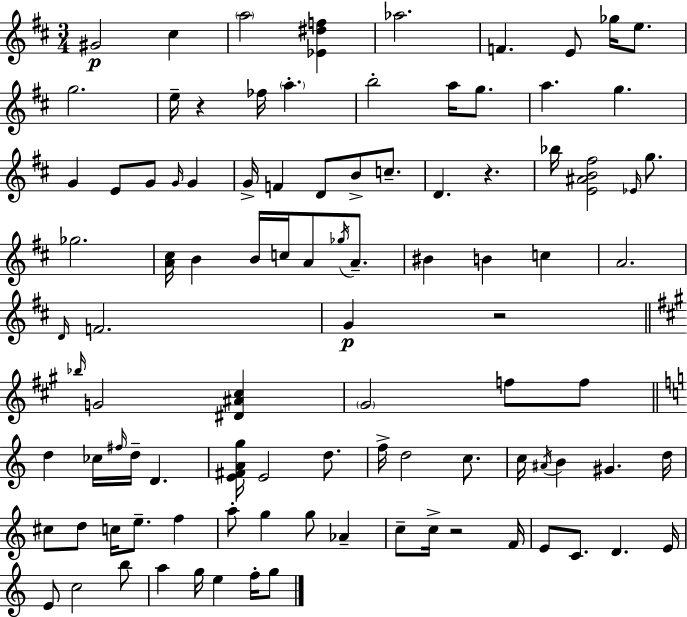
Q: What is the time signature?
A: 3/4